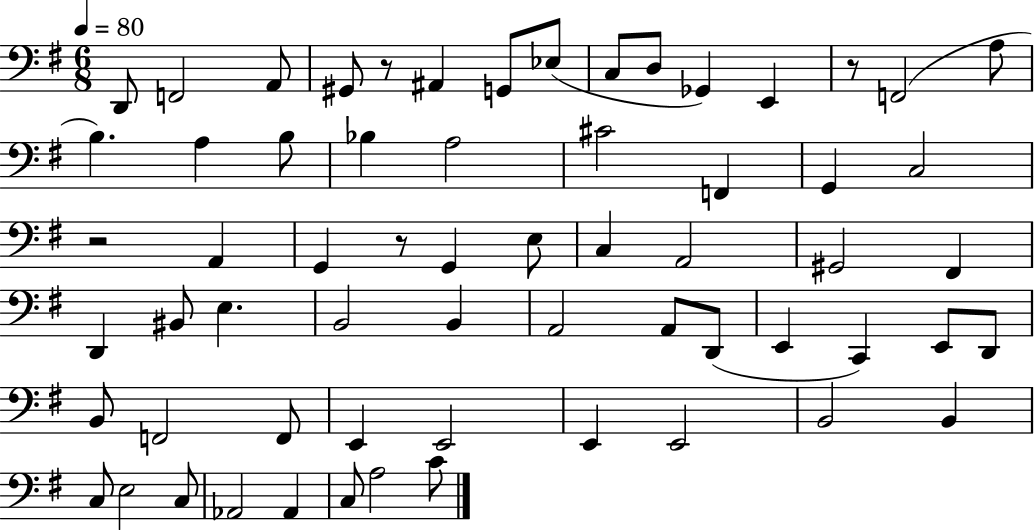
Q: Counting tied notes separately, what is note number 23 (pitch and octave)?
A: A2